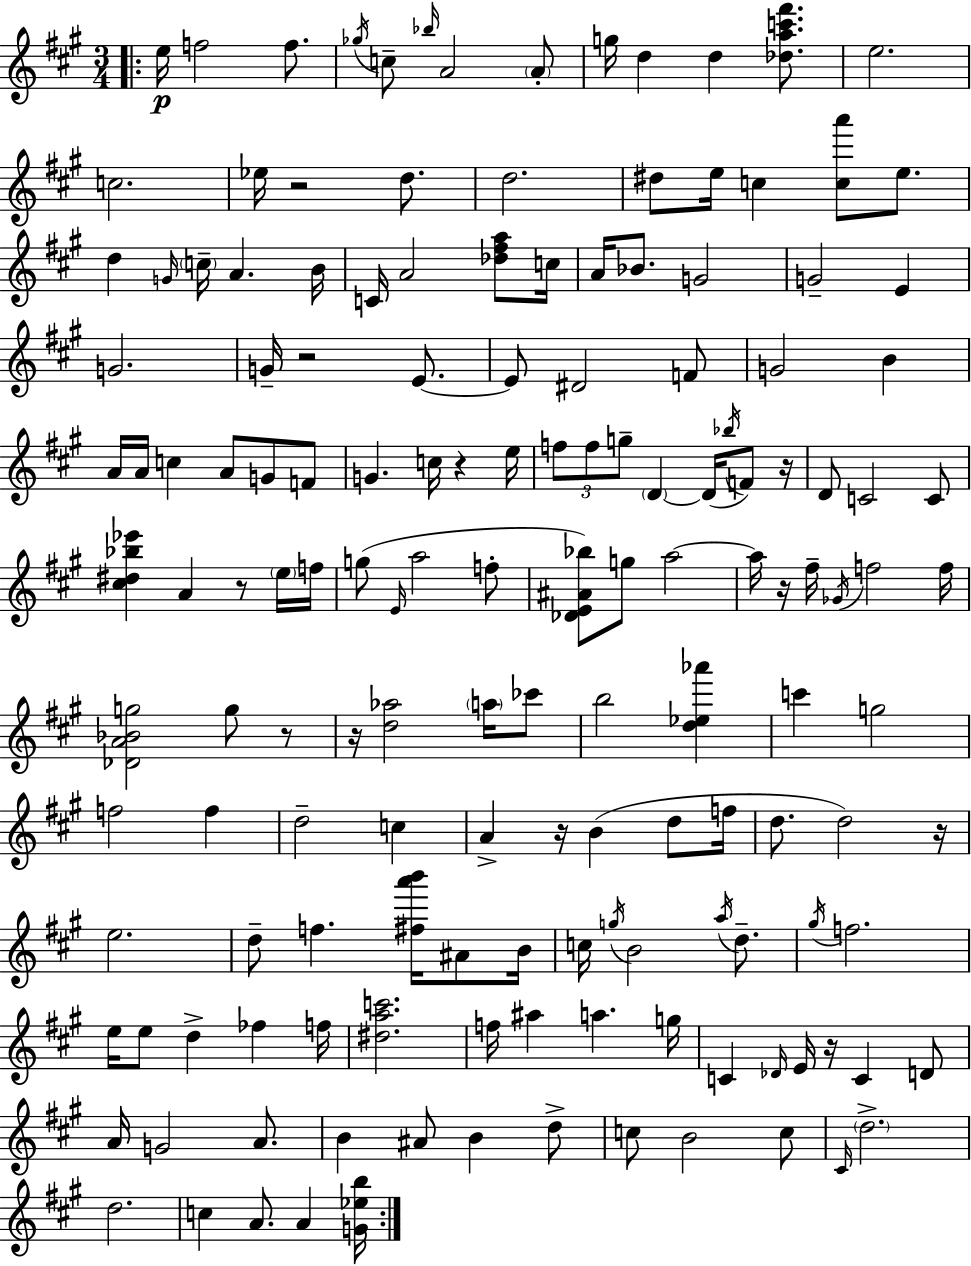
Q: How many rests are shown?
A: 11